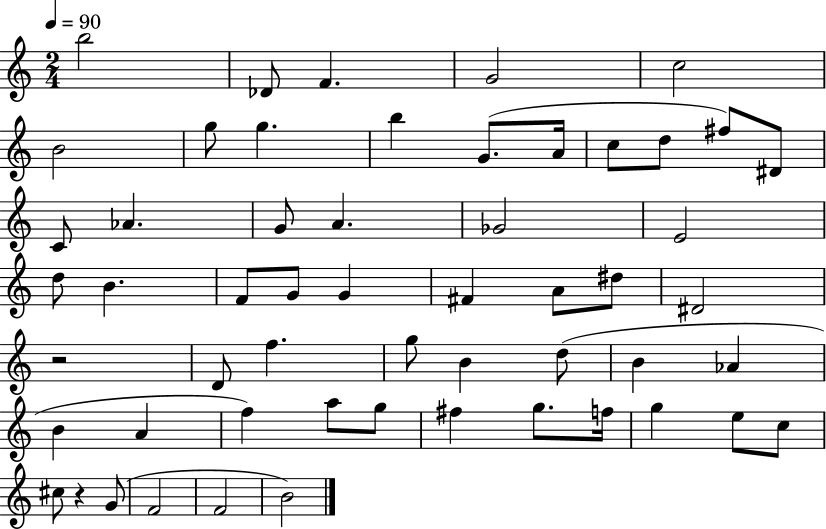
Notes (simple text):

B5/h Db4/e F4/q. G4/h C5/h B4/h G5/e G5/q. B5/q G4/e. A4/s C5/e D5/e F#5/e D#4/e C4/e Ab4/q. G4/e A4/q. Gb4/h E4/h D5/e B4/q. F4/e G4/e G4/q F#4/q A4/e D#5/e D#4/h R/h D4/e F5/q. G5/e B4/q D5/e B4/q Ab4/q B4/q A4/q F5/q A5/e G5/e F#5/q G5/e. F5/s G5/q E5/e C5/e C#5/e R/q G4/e F4/h F4/h B4/h